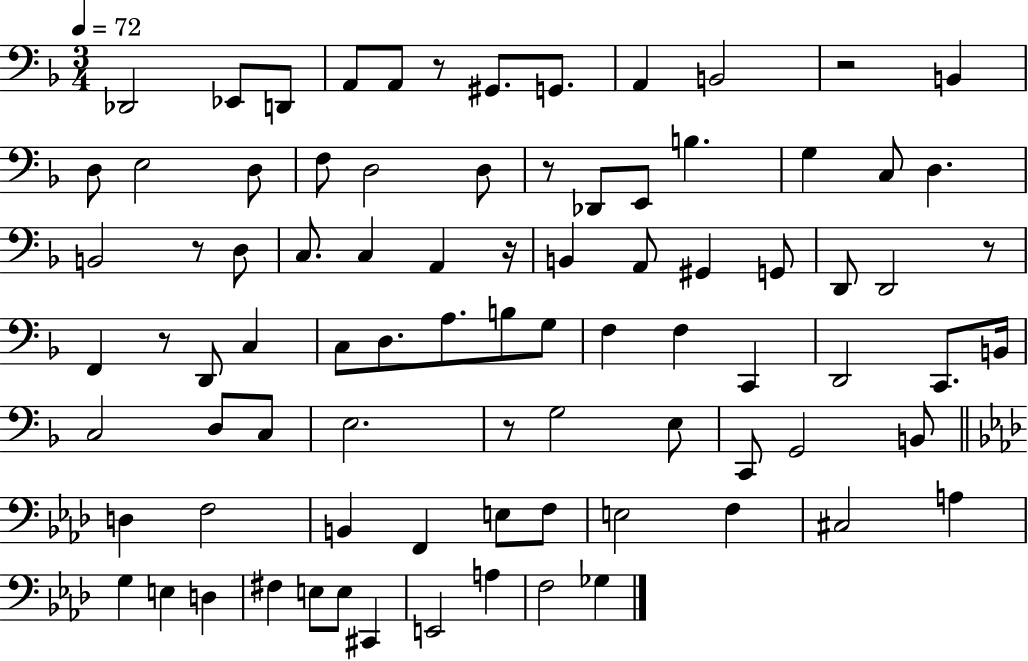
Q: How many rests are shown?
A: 8